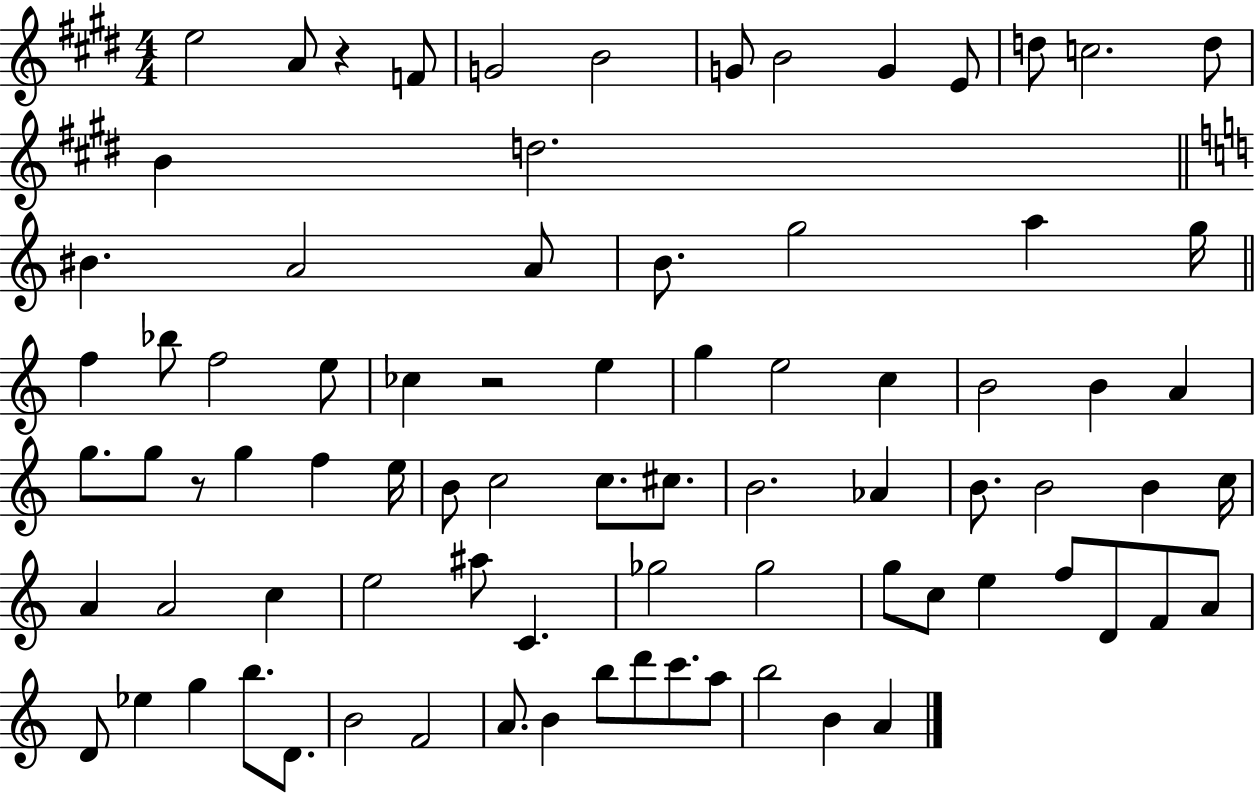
{
  \clef treble
  \numericTimeSignature
  \time 4/4
  \key e \major
  e''2 a'8 r4 f'8 | g'2 b'2 | g'8 b'2 g'4 e'8 | d''8 c''2. d''8 | \break b'4 d''2. | \bar "||" \break \key c \major bis'4. a'2 a'8 | b'8. g''2 a''4 g''16 | \bar "||" \break \key c \major f''4 bes''8 f''2 e''8 | ces''4 r2 e''4 | g''4 e''2 c''4 | b'2 b'4 a'4 | \break g''8. g''8 r8 g''4 f''4 e''16 | b'8 c''2 c''8. cis''8. | b'2. aes'4 | b'8. b'2 b'4 c''16 | \break a'4 a'2 c''4 | e''2 ais''8 c'4. | ges''2 ges''2 | g''8 c''8 e''4 f''8 d'8 f'8 a'8 | \break d'8 ees''4 g''4 b''8. d'8. | b'2 f'2 | a'8. b'4 b''8 d'''8 c'''8. a''8 | b''2 b'4 a'4 | \break \bar "|."
}